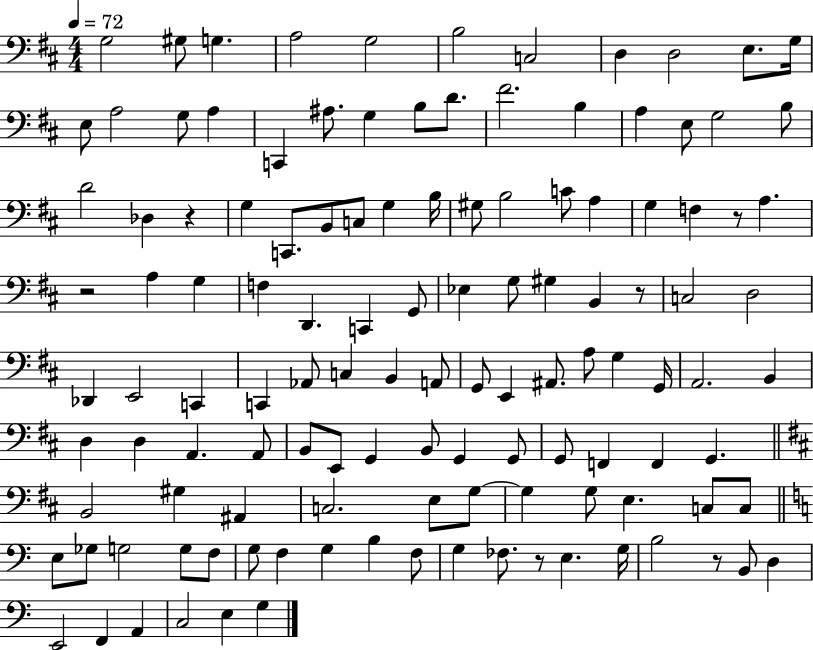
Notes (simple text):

G3/h G#3/e G3/q. A3/h G3/h B3/h C3/h D3/q D3/h E3/e. G3/s E3/e A3/h G3/e A3/q C2/q A#3/e. G3/q B3/e D4/e. F#4/h. B3/q A3/q E3/e G3/h B3/e D4/h Db3/q R/q G3/q C2/e. B2/e C3/e G3/q B3/s G#3/e B3/h C4/e A3/q G3/q F3/q R/e A3/q. R/h A3/q G3/q F3/q D2/q. C2/q G2/e Eb3/q G3/e G#3/q B2/q R/e C3/h D3/h Db2/q E2/h C2/q C2/q Ab2/e C3/q B2/q A2/e G2/e E2/q A#2/e. A3/e G3/q G2/s A2/h. B2/q D3/q D3/q A2/q. A2/e B2/e E2/e G2/q B2/e G2/q G2/e G2/e F2/q F2/q G2/q. B2/h G#3/q A#2/q C3/h. E3/e G3/e G3/q G3/e E3/q. C3/e C3/e E3/e Gb3/e G3/h G3/e F3/e G3/e F3/q G3/q B3/q F3/e G3/q Fb3/e. R/e E3/q. G3/s B3/h R/e B2/e D3/q E2/h F2/q A2/q C3/h E3/q G3/q